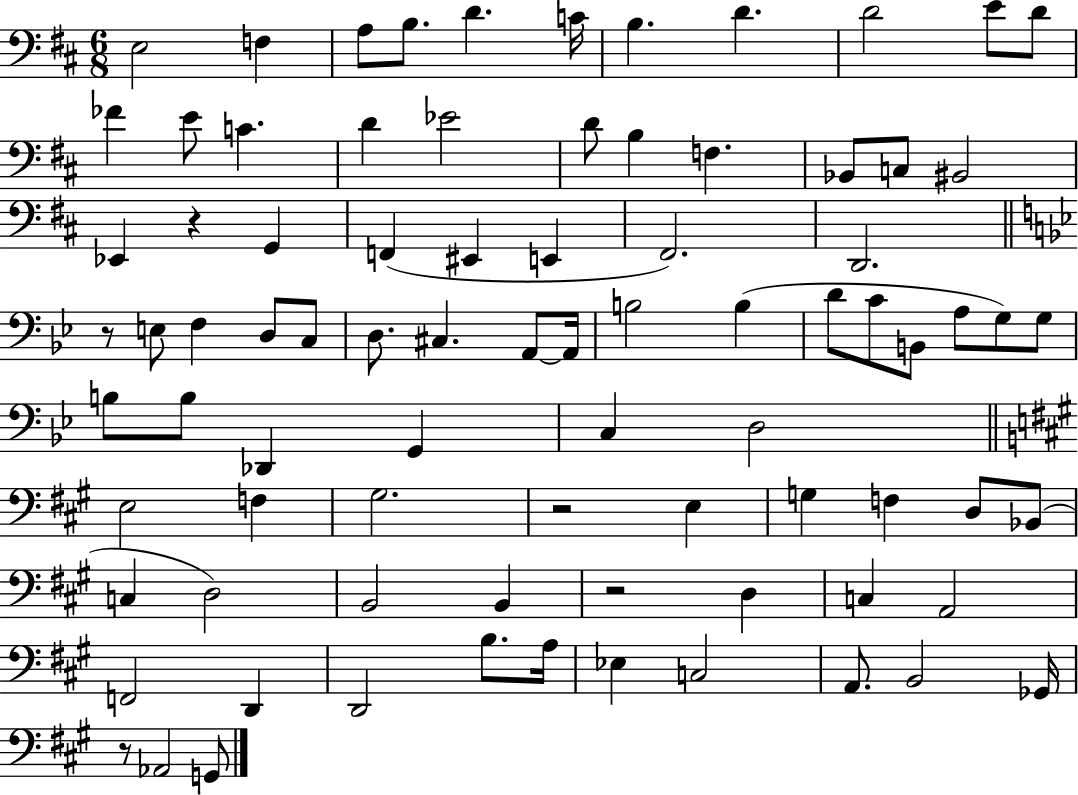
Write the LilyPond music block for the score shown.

{
  \clef bass
  \numericTimeSignature
  \time 6/8
  \key d \major
  e2 f4 | a8 b8. d'4. c'16 | b4. d'4. | d'2 e'8 d'8 | \break fes'4 e'8 c'4. | d'4 ees'2 | d'8 b4 f4. | bes,8 c8 bis,2 | \break ees,4 r4 g,4 | f,4( eis,4 e,4 | fis,2.) | d,2. | \break \bar "||" \break \key g \minor r8 e8 f4 d8 c8 | d8. cis4. a,8~ a,16 | b2 b4( | d'8 c'8 b,8 a8 g8) g8 | \break b8 b8 des,4 g,4 | c4 d2 | \bar "||" \break \key a \major e2 f4 | gis2. | r2 e4 | g4 f4 d8 bes,8( | \break c4 d2) | b,2 b,4 | r2 d4 | c4 a,2 | \break f,2 d,4 | d,2 b8. a16 | ees4 c2 | a,8. b,2 ges,16 | \break r8 aes,2 g,8 | \bar "|."
}